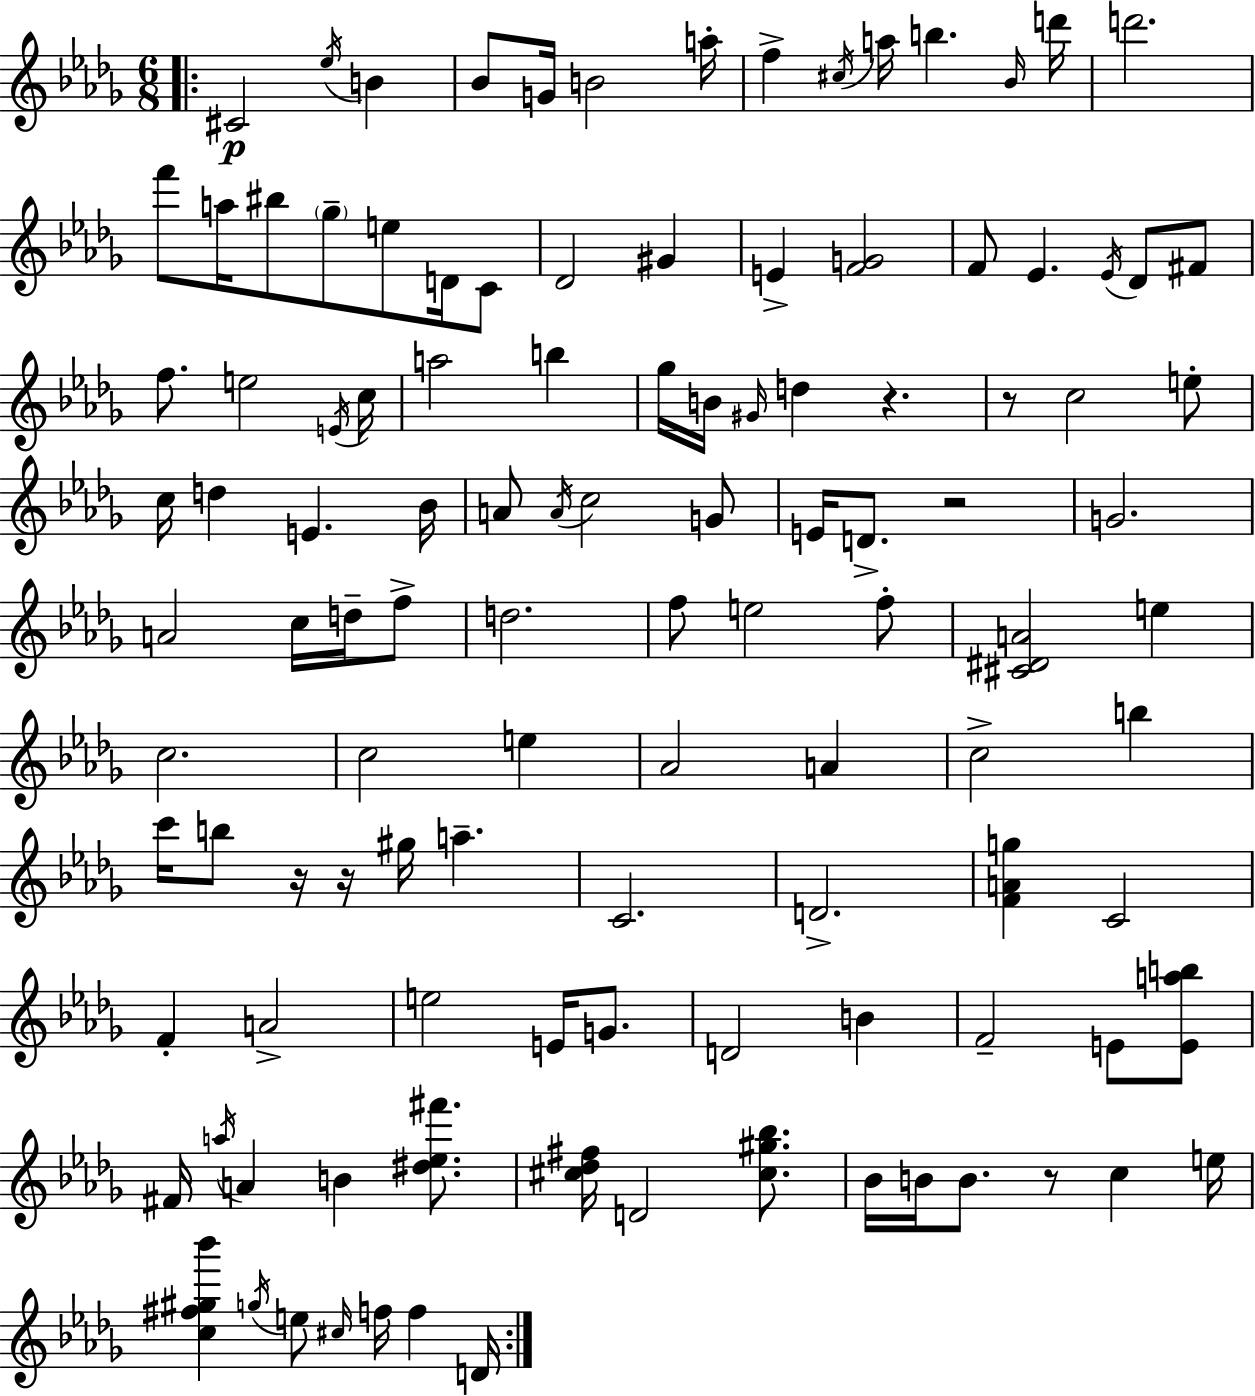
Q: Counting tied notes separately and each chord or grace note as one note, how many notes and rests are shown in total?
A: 114